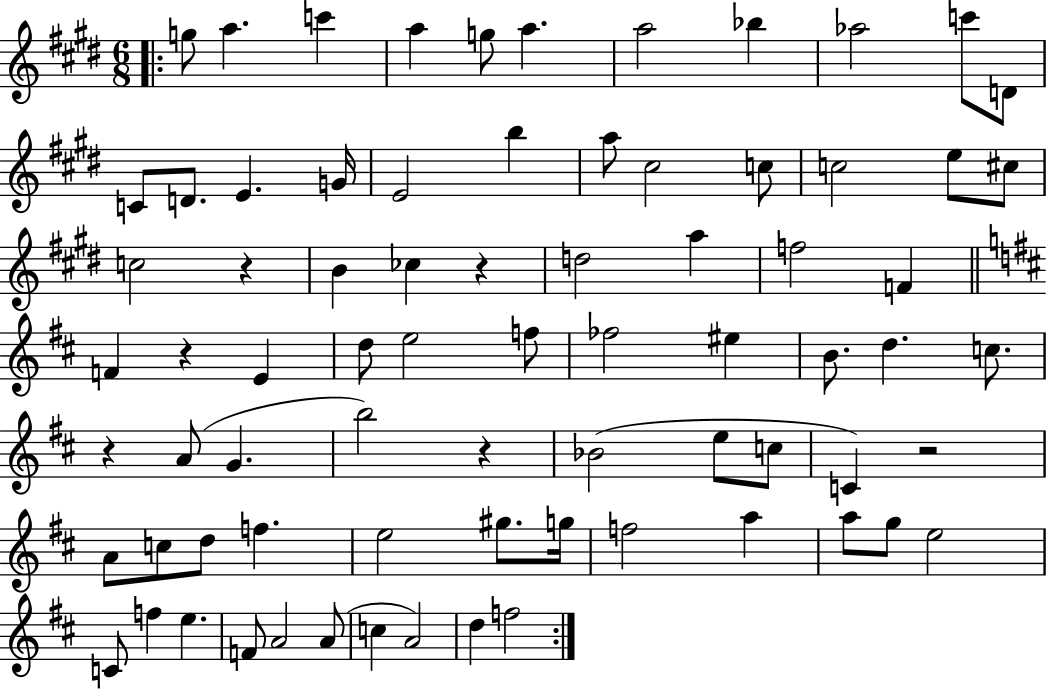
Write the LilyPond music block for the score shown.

{
  \clef treble
  \numericTimeSignature
  \time 6/8
  \key e \major
  \repeat volta 2 { \bar ".|:" g''8 a''4. c'''4 | a''4 g''8 a''4. | a''2 bes''4 | aes''2 c'''8 d'8 | \break c'8 d'8. e'4. g'16 | e'2 b''4 | a''8 cis''2 c''8 | c''2 e''8 cis''8 | \break c''2 r4 | b'4 ces''4 r4 | d''2 a''4 | f''2 f'4 | \break \bar "||" \break \key d \major f'4 r4 e'4 | d''8 e''2 f''8 | fes''2 eis''4 | b'8. d''4. c''8. | \break r4 a'8( g'4. | b''2) r4 | bes'2( e''8 c''8 | c'4) r2 | \break a'8 c''8 d''8 f''4. | e''2 gis''8. g''16 | f''2 a''4 | a''8 g''8 e''2 | \break c'8 f''4 e''4. | f'8 a'2 a'8( | c''4 a'2) | d''4 f''2 | \break }
}